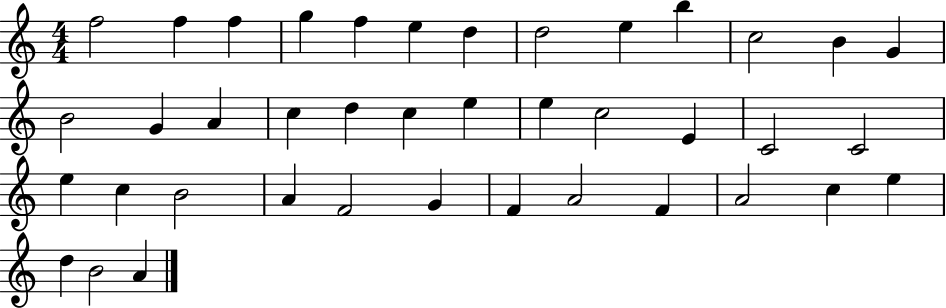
{
  \clef treble
  \numericTimeSignature
  \time 4/4
  \key c \major
  f''2 f''4 f''4 | g''4 f''4 e''4 d''4 | d''2 e''4 b''4 | c''2 b'4 g'4 | \break b'2 g'4 a'4 | c''4 d''4 c''4 e''4 | e''4 c''2 e'4 | c'2 c'2 | \break e''4 c''4 b'2 | a'4 f'2 g'4 | f'4 a'2 f'4 | a'2 c''4 e''4 | \break d''4 b'2 a'4 | \bar "|."
}